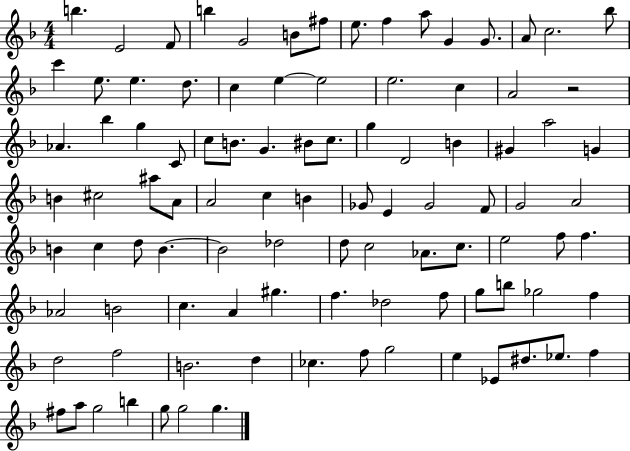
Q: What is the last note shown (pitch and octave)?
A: G5